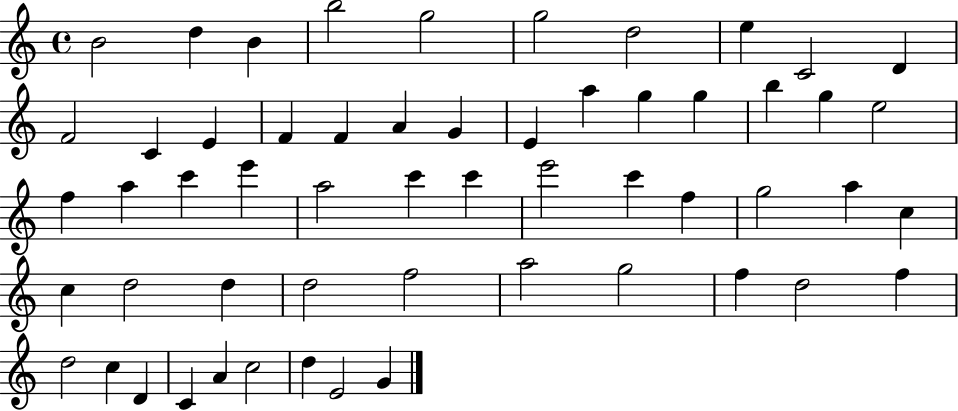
X:1
T:
M:C
L:1/8
K:C
B4 d2 B2 | b4 g4 | g4 d4 | e2 C4 D2 |
F4 C2 E2 | F2 F2 A2 G2 | E2 a2 g2 g2 | b2 g2 e4 |
f2 a2 c'2 e'2 | a4 c'2 c'2 | e'4 c'2 f2 | g4 a2 c2 |
c2 d4 d2 | d4 f4 | a4 g4 | f2 d4 f2 |
d4 c2 D2 | C2 A2 c4 | d2 E4 G2 |]